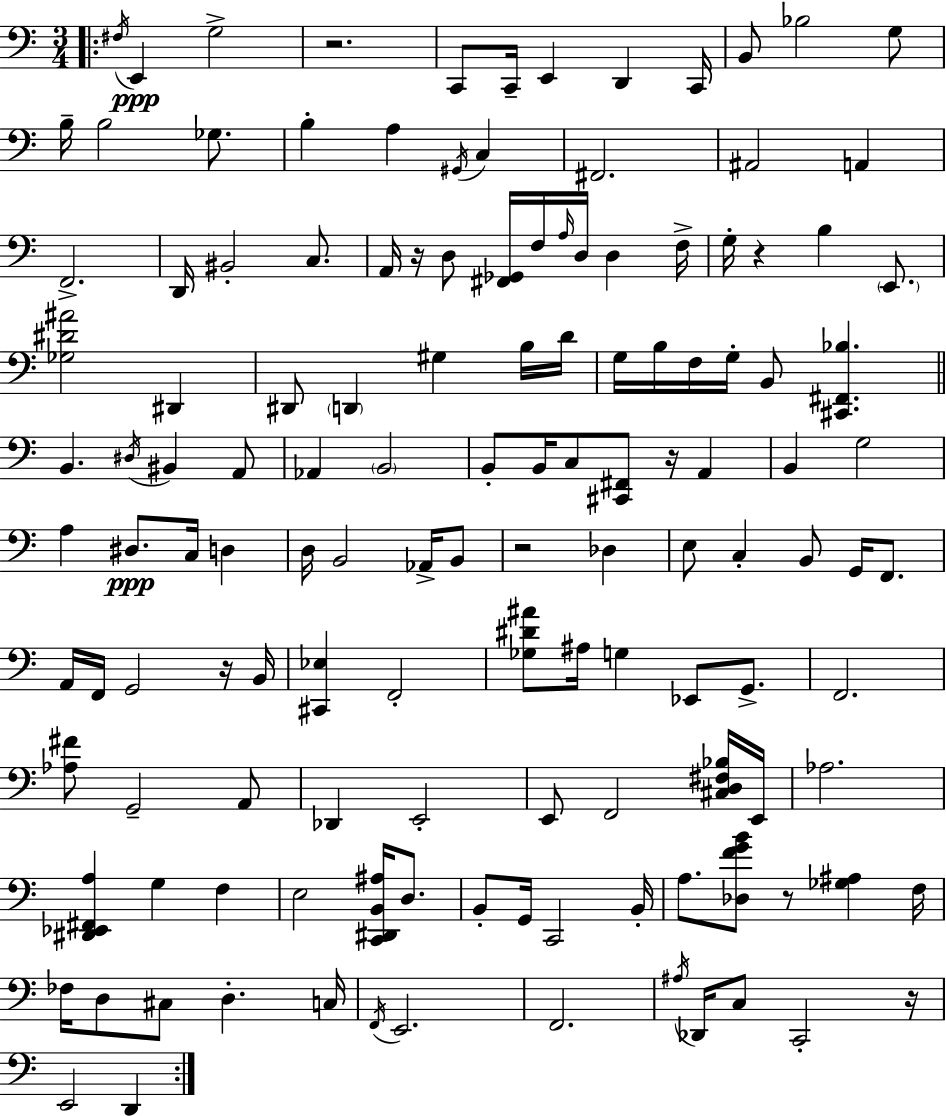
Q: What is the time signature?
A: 3/4